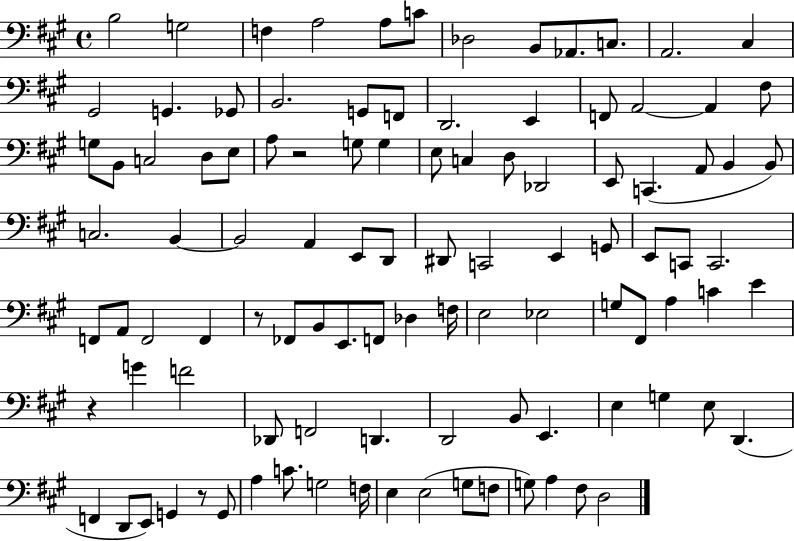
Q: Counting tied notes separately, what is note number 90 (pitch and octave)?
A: C4